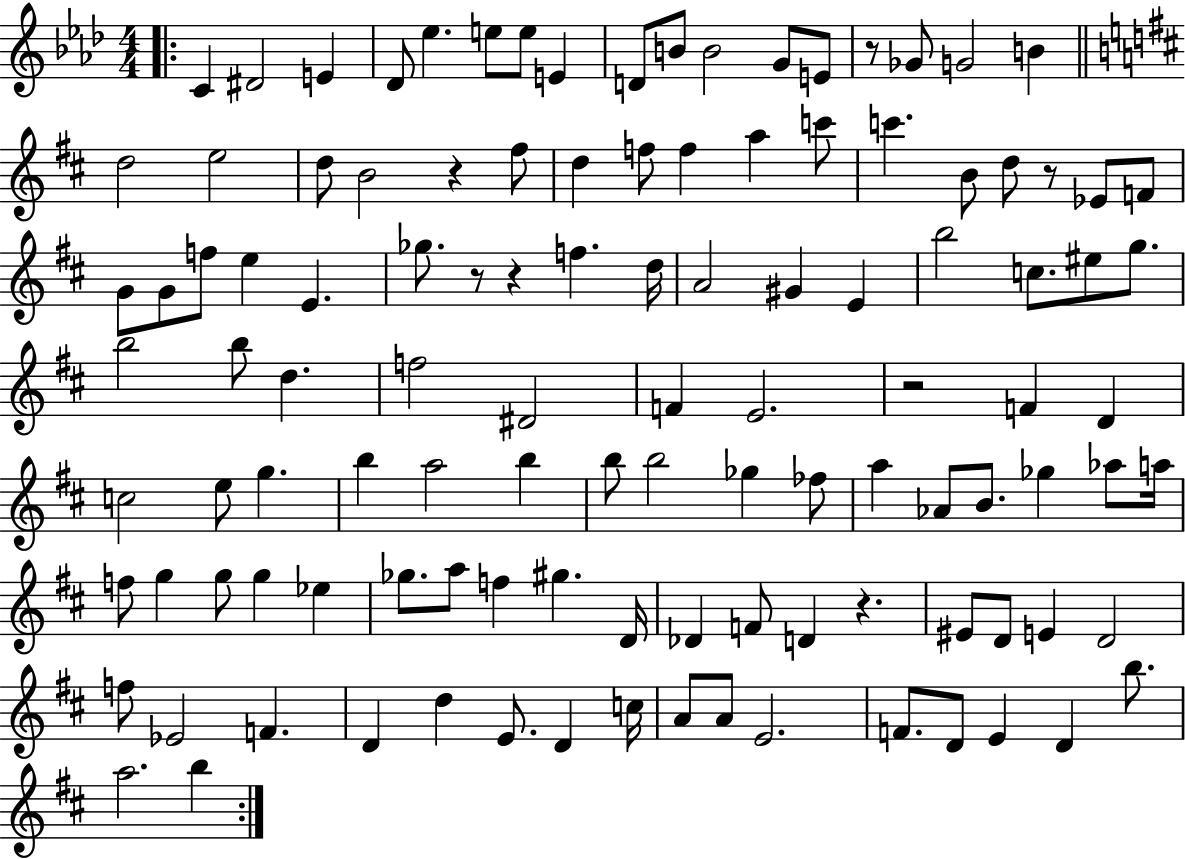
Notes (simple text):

C4/q D#4/h E4/q Db4/e Eb5/q. E5/e E5/e E4/q D4/e B4/e B4/h G4/e E4/e R/e Gb4/e G4/h B4/q D5/h E5/h D5/e B4/h R/q F#5/e D5/q F5/e F5/q A5/q C6/e C6/q. B4/e D5/e R/e Eb4/e F4/e G4/e G4/e F5/e E5/q E4/q. Gb5/e. R/e R/q F5/q. D5/s A4/h G#4/q E4/q B5/h C5/e. E#5/e G5/e. B5/h B5/e D5/q. F5/h D#4/h F4/q E4/h. R/h F4/q D4/q C5/h E5/e G5/q. B5/q A5/h B5/q B5/e B5/h Gb5/q Fb5/e A5/q Ab4/e B4/e. Gb5/q Ab5/e A5/s F5/e G5/q G5/e G5/q Eb5/q Gb5/e. A5/e F5/q G#5/q. D4/s Db4/q F4/e D4/q R/q. E#4/e D4/e E4/q D4/h F5/e Eb4/h F4/q. D4/q D5/q E4/e. D4/q C5/s A4/e A4/e E4/h. F4/e. D4/e E4/q D4/q B5/e. A5/h. B5/q